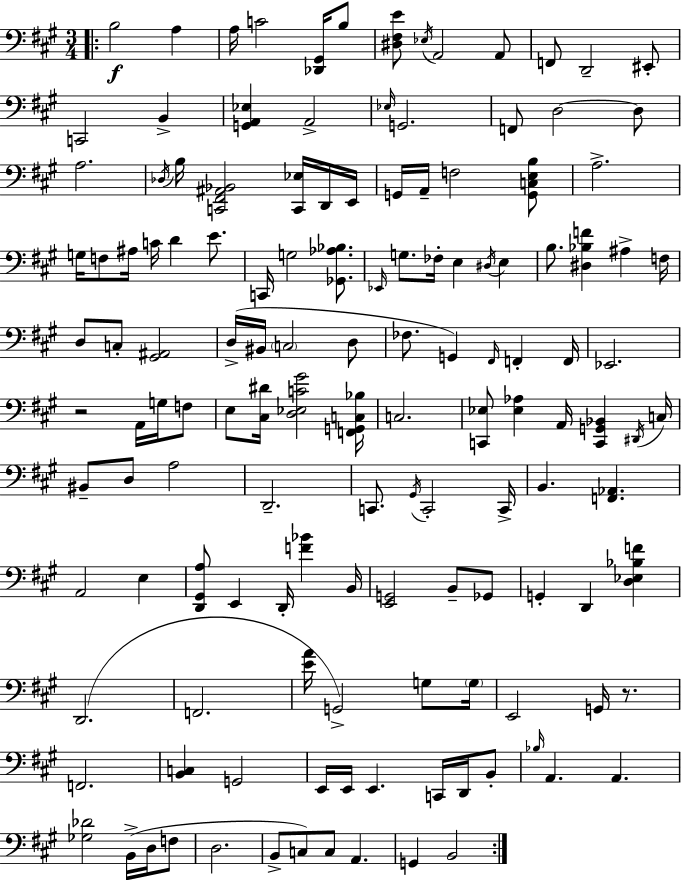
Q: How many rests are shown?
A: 2